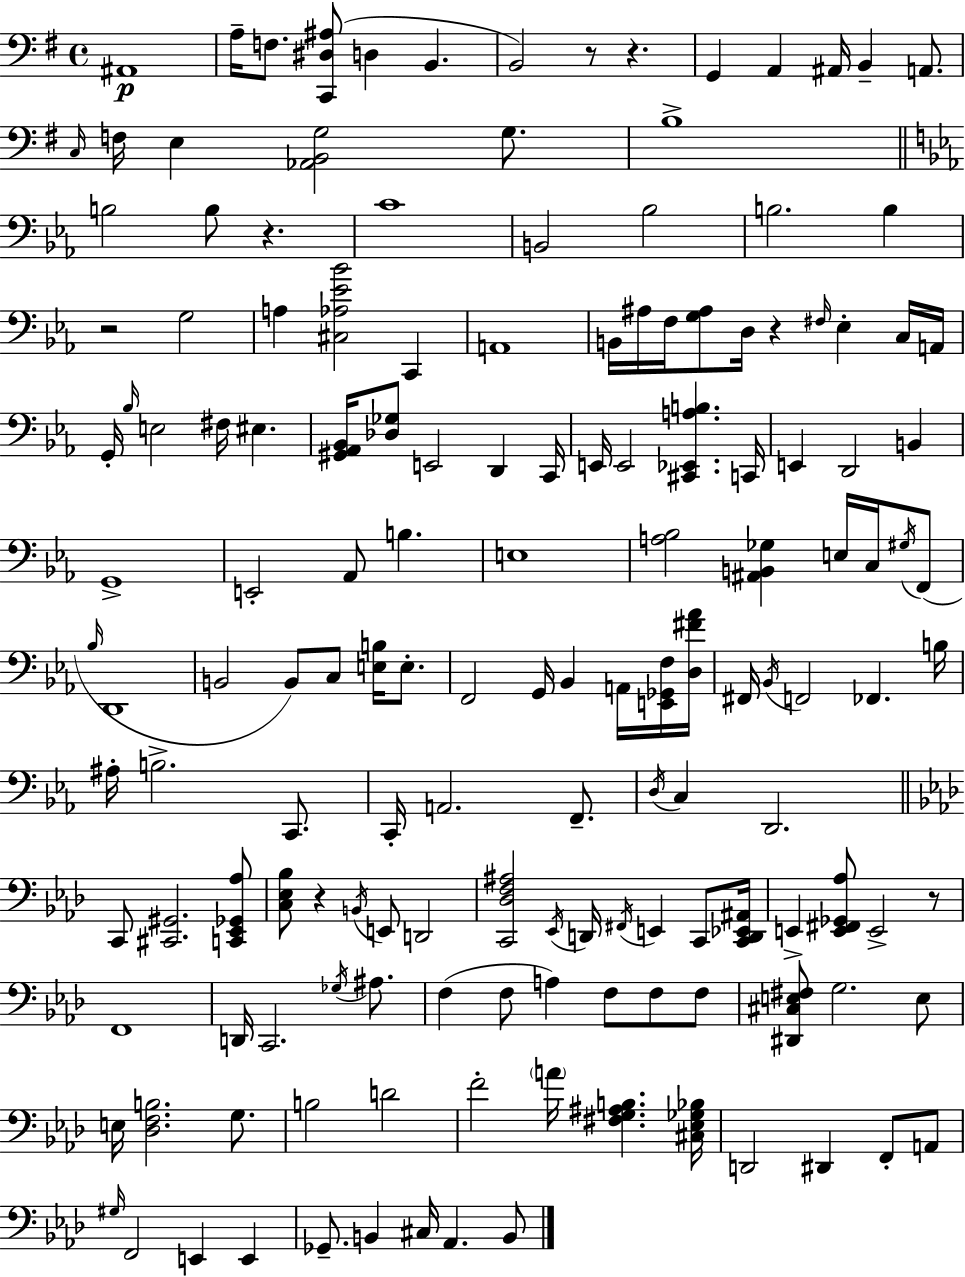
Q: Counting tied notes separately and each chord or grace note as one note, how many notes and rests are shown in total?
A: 154